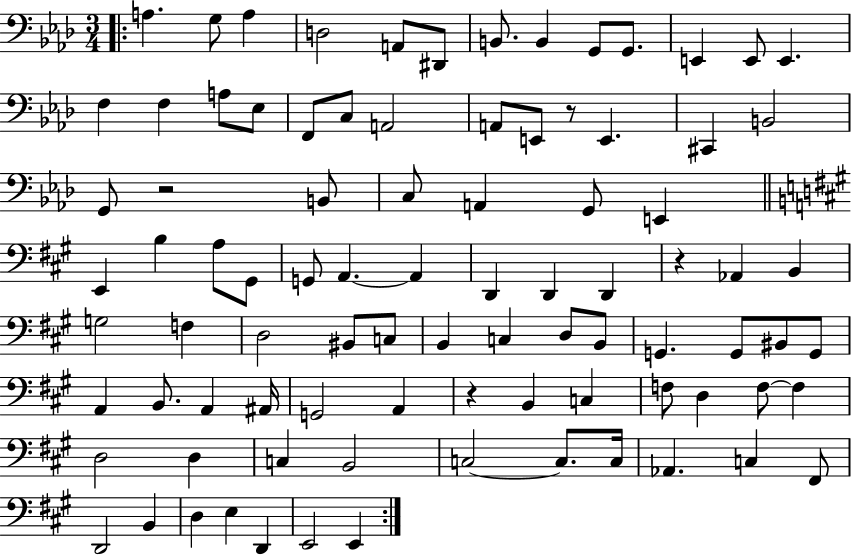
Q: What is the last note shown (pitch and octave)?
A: E2